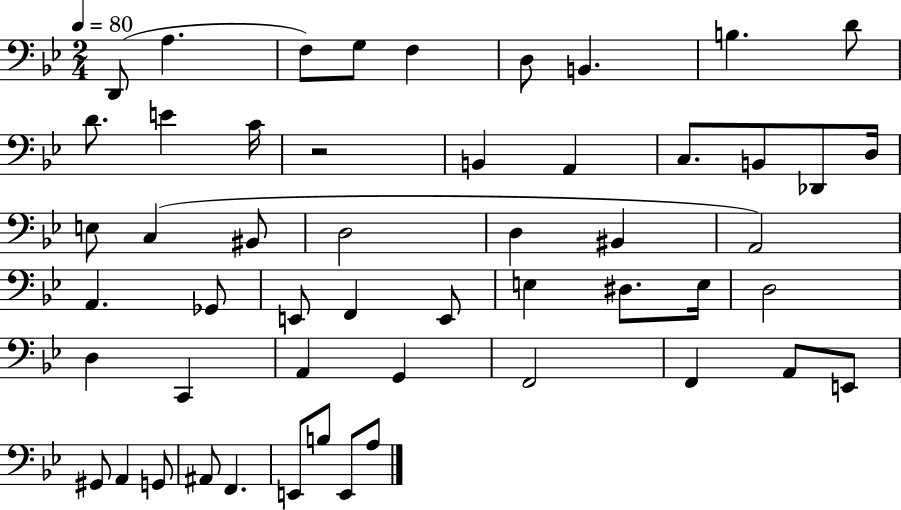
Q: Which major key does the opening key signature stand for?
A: Bb major